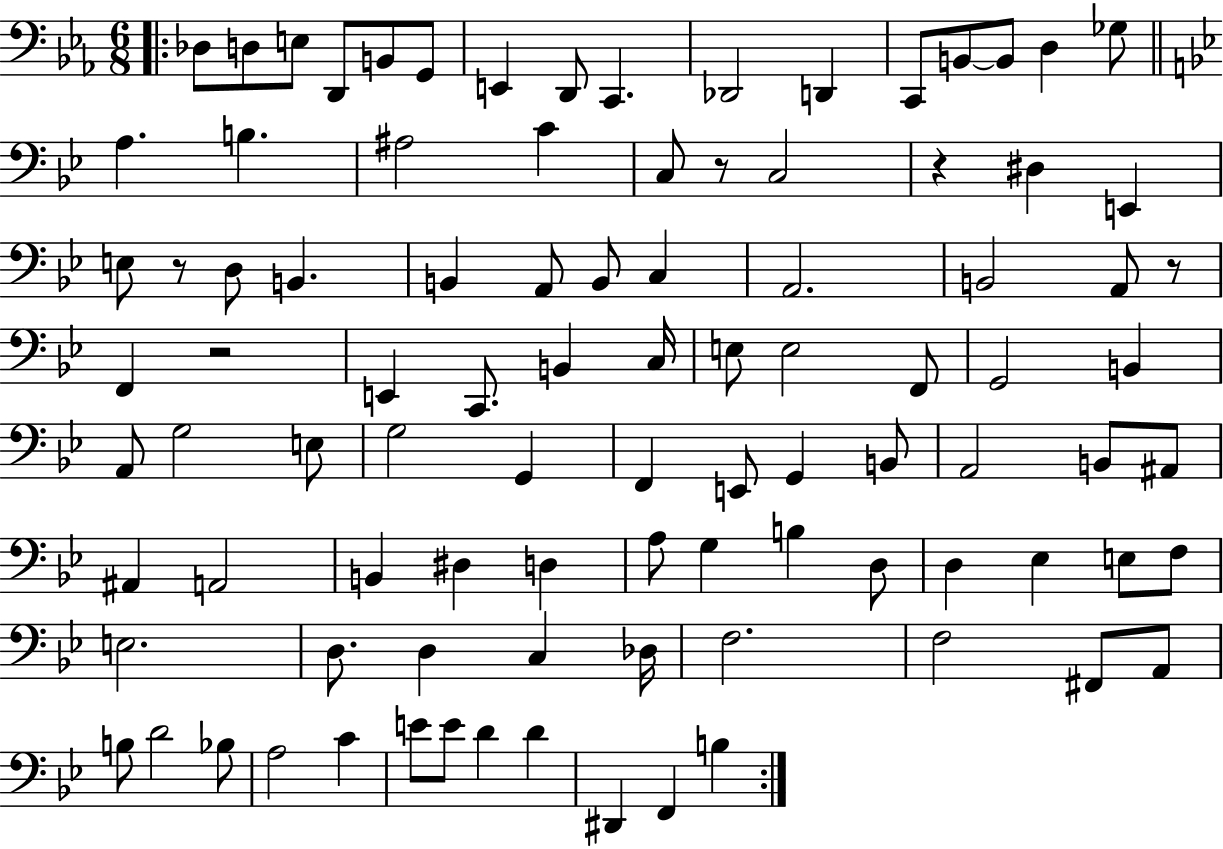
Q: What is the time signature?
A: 6/8